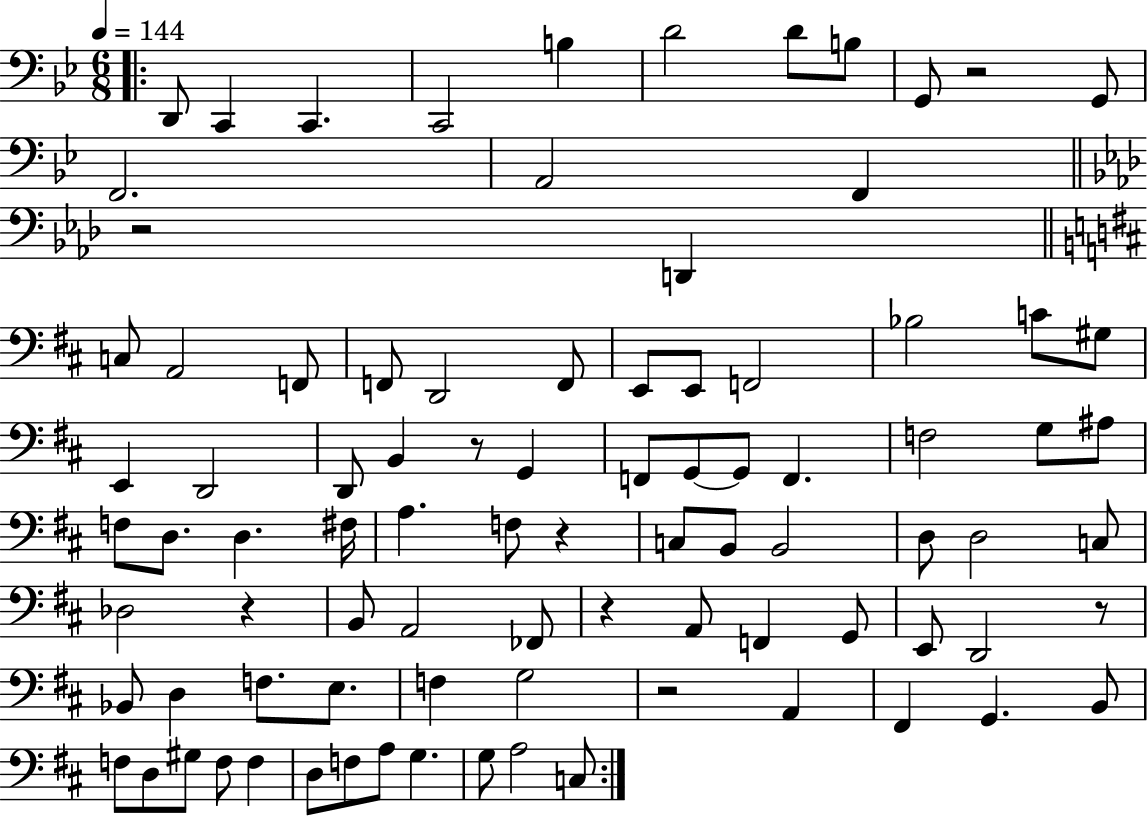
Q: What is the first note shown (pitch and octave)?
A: D2